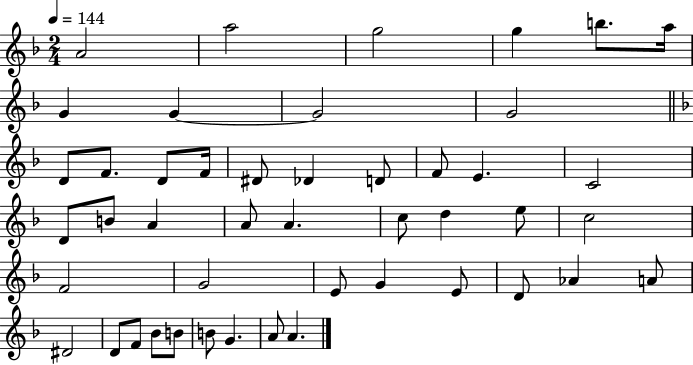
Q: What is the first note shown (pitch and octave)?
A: A4